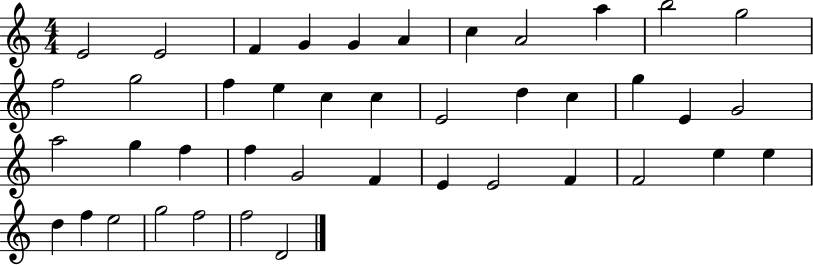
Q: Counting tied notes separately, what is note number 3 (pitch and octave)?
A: F4